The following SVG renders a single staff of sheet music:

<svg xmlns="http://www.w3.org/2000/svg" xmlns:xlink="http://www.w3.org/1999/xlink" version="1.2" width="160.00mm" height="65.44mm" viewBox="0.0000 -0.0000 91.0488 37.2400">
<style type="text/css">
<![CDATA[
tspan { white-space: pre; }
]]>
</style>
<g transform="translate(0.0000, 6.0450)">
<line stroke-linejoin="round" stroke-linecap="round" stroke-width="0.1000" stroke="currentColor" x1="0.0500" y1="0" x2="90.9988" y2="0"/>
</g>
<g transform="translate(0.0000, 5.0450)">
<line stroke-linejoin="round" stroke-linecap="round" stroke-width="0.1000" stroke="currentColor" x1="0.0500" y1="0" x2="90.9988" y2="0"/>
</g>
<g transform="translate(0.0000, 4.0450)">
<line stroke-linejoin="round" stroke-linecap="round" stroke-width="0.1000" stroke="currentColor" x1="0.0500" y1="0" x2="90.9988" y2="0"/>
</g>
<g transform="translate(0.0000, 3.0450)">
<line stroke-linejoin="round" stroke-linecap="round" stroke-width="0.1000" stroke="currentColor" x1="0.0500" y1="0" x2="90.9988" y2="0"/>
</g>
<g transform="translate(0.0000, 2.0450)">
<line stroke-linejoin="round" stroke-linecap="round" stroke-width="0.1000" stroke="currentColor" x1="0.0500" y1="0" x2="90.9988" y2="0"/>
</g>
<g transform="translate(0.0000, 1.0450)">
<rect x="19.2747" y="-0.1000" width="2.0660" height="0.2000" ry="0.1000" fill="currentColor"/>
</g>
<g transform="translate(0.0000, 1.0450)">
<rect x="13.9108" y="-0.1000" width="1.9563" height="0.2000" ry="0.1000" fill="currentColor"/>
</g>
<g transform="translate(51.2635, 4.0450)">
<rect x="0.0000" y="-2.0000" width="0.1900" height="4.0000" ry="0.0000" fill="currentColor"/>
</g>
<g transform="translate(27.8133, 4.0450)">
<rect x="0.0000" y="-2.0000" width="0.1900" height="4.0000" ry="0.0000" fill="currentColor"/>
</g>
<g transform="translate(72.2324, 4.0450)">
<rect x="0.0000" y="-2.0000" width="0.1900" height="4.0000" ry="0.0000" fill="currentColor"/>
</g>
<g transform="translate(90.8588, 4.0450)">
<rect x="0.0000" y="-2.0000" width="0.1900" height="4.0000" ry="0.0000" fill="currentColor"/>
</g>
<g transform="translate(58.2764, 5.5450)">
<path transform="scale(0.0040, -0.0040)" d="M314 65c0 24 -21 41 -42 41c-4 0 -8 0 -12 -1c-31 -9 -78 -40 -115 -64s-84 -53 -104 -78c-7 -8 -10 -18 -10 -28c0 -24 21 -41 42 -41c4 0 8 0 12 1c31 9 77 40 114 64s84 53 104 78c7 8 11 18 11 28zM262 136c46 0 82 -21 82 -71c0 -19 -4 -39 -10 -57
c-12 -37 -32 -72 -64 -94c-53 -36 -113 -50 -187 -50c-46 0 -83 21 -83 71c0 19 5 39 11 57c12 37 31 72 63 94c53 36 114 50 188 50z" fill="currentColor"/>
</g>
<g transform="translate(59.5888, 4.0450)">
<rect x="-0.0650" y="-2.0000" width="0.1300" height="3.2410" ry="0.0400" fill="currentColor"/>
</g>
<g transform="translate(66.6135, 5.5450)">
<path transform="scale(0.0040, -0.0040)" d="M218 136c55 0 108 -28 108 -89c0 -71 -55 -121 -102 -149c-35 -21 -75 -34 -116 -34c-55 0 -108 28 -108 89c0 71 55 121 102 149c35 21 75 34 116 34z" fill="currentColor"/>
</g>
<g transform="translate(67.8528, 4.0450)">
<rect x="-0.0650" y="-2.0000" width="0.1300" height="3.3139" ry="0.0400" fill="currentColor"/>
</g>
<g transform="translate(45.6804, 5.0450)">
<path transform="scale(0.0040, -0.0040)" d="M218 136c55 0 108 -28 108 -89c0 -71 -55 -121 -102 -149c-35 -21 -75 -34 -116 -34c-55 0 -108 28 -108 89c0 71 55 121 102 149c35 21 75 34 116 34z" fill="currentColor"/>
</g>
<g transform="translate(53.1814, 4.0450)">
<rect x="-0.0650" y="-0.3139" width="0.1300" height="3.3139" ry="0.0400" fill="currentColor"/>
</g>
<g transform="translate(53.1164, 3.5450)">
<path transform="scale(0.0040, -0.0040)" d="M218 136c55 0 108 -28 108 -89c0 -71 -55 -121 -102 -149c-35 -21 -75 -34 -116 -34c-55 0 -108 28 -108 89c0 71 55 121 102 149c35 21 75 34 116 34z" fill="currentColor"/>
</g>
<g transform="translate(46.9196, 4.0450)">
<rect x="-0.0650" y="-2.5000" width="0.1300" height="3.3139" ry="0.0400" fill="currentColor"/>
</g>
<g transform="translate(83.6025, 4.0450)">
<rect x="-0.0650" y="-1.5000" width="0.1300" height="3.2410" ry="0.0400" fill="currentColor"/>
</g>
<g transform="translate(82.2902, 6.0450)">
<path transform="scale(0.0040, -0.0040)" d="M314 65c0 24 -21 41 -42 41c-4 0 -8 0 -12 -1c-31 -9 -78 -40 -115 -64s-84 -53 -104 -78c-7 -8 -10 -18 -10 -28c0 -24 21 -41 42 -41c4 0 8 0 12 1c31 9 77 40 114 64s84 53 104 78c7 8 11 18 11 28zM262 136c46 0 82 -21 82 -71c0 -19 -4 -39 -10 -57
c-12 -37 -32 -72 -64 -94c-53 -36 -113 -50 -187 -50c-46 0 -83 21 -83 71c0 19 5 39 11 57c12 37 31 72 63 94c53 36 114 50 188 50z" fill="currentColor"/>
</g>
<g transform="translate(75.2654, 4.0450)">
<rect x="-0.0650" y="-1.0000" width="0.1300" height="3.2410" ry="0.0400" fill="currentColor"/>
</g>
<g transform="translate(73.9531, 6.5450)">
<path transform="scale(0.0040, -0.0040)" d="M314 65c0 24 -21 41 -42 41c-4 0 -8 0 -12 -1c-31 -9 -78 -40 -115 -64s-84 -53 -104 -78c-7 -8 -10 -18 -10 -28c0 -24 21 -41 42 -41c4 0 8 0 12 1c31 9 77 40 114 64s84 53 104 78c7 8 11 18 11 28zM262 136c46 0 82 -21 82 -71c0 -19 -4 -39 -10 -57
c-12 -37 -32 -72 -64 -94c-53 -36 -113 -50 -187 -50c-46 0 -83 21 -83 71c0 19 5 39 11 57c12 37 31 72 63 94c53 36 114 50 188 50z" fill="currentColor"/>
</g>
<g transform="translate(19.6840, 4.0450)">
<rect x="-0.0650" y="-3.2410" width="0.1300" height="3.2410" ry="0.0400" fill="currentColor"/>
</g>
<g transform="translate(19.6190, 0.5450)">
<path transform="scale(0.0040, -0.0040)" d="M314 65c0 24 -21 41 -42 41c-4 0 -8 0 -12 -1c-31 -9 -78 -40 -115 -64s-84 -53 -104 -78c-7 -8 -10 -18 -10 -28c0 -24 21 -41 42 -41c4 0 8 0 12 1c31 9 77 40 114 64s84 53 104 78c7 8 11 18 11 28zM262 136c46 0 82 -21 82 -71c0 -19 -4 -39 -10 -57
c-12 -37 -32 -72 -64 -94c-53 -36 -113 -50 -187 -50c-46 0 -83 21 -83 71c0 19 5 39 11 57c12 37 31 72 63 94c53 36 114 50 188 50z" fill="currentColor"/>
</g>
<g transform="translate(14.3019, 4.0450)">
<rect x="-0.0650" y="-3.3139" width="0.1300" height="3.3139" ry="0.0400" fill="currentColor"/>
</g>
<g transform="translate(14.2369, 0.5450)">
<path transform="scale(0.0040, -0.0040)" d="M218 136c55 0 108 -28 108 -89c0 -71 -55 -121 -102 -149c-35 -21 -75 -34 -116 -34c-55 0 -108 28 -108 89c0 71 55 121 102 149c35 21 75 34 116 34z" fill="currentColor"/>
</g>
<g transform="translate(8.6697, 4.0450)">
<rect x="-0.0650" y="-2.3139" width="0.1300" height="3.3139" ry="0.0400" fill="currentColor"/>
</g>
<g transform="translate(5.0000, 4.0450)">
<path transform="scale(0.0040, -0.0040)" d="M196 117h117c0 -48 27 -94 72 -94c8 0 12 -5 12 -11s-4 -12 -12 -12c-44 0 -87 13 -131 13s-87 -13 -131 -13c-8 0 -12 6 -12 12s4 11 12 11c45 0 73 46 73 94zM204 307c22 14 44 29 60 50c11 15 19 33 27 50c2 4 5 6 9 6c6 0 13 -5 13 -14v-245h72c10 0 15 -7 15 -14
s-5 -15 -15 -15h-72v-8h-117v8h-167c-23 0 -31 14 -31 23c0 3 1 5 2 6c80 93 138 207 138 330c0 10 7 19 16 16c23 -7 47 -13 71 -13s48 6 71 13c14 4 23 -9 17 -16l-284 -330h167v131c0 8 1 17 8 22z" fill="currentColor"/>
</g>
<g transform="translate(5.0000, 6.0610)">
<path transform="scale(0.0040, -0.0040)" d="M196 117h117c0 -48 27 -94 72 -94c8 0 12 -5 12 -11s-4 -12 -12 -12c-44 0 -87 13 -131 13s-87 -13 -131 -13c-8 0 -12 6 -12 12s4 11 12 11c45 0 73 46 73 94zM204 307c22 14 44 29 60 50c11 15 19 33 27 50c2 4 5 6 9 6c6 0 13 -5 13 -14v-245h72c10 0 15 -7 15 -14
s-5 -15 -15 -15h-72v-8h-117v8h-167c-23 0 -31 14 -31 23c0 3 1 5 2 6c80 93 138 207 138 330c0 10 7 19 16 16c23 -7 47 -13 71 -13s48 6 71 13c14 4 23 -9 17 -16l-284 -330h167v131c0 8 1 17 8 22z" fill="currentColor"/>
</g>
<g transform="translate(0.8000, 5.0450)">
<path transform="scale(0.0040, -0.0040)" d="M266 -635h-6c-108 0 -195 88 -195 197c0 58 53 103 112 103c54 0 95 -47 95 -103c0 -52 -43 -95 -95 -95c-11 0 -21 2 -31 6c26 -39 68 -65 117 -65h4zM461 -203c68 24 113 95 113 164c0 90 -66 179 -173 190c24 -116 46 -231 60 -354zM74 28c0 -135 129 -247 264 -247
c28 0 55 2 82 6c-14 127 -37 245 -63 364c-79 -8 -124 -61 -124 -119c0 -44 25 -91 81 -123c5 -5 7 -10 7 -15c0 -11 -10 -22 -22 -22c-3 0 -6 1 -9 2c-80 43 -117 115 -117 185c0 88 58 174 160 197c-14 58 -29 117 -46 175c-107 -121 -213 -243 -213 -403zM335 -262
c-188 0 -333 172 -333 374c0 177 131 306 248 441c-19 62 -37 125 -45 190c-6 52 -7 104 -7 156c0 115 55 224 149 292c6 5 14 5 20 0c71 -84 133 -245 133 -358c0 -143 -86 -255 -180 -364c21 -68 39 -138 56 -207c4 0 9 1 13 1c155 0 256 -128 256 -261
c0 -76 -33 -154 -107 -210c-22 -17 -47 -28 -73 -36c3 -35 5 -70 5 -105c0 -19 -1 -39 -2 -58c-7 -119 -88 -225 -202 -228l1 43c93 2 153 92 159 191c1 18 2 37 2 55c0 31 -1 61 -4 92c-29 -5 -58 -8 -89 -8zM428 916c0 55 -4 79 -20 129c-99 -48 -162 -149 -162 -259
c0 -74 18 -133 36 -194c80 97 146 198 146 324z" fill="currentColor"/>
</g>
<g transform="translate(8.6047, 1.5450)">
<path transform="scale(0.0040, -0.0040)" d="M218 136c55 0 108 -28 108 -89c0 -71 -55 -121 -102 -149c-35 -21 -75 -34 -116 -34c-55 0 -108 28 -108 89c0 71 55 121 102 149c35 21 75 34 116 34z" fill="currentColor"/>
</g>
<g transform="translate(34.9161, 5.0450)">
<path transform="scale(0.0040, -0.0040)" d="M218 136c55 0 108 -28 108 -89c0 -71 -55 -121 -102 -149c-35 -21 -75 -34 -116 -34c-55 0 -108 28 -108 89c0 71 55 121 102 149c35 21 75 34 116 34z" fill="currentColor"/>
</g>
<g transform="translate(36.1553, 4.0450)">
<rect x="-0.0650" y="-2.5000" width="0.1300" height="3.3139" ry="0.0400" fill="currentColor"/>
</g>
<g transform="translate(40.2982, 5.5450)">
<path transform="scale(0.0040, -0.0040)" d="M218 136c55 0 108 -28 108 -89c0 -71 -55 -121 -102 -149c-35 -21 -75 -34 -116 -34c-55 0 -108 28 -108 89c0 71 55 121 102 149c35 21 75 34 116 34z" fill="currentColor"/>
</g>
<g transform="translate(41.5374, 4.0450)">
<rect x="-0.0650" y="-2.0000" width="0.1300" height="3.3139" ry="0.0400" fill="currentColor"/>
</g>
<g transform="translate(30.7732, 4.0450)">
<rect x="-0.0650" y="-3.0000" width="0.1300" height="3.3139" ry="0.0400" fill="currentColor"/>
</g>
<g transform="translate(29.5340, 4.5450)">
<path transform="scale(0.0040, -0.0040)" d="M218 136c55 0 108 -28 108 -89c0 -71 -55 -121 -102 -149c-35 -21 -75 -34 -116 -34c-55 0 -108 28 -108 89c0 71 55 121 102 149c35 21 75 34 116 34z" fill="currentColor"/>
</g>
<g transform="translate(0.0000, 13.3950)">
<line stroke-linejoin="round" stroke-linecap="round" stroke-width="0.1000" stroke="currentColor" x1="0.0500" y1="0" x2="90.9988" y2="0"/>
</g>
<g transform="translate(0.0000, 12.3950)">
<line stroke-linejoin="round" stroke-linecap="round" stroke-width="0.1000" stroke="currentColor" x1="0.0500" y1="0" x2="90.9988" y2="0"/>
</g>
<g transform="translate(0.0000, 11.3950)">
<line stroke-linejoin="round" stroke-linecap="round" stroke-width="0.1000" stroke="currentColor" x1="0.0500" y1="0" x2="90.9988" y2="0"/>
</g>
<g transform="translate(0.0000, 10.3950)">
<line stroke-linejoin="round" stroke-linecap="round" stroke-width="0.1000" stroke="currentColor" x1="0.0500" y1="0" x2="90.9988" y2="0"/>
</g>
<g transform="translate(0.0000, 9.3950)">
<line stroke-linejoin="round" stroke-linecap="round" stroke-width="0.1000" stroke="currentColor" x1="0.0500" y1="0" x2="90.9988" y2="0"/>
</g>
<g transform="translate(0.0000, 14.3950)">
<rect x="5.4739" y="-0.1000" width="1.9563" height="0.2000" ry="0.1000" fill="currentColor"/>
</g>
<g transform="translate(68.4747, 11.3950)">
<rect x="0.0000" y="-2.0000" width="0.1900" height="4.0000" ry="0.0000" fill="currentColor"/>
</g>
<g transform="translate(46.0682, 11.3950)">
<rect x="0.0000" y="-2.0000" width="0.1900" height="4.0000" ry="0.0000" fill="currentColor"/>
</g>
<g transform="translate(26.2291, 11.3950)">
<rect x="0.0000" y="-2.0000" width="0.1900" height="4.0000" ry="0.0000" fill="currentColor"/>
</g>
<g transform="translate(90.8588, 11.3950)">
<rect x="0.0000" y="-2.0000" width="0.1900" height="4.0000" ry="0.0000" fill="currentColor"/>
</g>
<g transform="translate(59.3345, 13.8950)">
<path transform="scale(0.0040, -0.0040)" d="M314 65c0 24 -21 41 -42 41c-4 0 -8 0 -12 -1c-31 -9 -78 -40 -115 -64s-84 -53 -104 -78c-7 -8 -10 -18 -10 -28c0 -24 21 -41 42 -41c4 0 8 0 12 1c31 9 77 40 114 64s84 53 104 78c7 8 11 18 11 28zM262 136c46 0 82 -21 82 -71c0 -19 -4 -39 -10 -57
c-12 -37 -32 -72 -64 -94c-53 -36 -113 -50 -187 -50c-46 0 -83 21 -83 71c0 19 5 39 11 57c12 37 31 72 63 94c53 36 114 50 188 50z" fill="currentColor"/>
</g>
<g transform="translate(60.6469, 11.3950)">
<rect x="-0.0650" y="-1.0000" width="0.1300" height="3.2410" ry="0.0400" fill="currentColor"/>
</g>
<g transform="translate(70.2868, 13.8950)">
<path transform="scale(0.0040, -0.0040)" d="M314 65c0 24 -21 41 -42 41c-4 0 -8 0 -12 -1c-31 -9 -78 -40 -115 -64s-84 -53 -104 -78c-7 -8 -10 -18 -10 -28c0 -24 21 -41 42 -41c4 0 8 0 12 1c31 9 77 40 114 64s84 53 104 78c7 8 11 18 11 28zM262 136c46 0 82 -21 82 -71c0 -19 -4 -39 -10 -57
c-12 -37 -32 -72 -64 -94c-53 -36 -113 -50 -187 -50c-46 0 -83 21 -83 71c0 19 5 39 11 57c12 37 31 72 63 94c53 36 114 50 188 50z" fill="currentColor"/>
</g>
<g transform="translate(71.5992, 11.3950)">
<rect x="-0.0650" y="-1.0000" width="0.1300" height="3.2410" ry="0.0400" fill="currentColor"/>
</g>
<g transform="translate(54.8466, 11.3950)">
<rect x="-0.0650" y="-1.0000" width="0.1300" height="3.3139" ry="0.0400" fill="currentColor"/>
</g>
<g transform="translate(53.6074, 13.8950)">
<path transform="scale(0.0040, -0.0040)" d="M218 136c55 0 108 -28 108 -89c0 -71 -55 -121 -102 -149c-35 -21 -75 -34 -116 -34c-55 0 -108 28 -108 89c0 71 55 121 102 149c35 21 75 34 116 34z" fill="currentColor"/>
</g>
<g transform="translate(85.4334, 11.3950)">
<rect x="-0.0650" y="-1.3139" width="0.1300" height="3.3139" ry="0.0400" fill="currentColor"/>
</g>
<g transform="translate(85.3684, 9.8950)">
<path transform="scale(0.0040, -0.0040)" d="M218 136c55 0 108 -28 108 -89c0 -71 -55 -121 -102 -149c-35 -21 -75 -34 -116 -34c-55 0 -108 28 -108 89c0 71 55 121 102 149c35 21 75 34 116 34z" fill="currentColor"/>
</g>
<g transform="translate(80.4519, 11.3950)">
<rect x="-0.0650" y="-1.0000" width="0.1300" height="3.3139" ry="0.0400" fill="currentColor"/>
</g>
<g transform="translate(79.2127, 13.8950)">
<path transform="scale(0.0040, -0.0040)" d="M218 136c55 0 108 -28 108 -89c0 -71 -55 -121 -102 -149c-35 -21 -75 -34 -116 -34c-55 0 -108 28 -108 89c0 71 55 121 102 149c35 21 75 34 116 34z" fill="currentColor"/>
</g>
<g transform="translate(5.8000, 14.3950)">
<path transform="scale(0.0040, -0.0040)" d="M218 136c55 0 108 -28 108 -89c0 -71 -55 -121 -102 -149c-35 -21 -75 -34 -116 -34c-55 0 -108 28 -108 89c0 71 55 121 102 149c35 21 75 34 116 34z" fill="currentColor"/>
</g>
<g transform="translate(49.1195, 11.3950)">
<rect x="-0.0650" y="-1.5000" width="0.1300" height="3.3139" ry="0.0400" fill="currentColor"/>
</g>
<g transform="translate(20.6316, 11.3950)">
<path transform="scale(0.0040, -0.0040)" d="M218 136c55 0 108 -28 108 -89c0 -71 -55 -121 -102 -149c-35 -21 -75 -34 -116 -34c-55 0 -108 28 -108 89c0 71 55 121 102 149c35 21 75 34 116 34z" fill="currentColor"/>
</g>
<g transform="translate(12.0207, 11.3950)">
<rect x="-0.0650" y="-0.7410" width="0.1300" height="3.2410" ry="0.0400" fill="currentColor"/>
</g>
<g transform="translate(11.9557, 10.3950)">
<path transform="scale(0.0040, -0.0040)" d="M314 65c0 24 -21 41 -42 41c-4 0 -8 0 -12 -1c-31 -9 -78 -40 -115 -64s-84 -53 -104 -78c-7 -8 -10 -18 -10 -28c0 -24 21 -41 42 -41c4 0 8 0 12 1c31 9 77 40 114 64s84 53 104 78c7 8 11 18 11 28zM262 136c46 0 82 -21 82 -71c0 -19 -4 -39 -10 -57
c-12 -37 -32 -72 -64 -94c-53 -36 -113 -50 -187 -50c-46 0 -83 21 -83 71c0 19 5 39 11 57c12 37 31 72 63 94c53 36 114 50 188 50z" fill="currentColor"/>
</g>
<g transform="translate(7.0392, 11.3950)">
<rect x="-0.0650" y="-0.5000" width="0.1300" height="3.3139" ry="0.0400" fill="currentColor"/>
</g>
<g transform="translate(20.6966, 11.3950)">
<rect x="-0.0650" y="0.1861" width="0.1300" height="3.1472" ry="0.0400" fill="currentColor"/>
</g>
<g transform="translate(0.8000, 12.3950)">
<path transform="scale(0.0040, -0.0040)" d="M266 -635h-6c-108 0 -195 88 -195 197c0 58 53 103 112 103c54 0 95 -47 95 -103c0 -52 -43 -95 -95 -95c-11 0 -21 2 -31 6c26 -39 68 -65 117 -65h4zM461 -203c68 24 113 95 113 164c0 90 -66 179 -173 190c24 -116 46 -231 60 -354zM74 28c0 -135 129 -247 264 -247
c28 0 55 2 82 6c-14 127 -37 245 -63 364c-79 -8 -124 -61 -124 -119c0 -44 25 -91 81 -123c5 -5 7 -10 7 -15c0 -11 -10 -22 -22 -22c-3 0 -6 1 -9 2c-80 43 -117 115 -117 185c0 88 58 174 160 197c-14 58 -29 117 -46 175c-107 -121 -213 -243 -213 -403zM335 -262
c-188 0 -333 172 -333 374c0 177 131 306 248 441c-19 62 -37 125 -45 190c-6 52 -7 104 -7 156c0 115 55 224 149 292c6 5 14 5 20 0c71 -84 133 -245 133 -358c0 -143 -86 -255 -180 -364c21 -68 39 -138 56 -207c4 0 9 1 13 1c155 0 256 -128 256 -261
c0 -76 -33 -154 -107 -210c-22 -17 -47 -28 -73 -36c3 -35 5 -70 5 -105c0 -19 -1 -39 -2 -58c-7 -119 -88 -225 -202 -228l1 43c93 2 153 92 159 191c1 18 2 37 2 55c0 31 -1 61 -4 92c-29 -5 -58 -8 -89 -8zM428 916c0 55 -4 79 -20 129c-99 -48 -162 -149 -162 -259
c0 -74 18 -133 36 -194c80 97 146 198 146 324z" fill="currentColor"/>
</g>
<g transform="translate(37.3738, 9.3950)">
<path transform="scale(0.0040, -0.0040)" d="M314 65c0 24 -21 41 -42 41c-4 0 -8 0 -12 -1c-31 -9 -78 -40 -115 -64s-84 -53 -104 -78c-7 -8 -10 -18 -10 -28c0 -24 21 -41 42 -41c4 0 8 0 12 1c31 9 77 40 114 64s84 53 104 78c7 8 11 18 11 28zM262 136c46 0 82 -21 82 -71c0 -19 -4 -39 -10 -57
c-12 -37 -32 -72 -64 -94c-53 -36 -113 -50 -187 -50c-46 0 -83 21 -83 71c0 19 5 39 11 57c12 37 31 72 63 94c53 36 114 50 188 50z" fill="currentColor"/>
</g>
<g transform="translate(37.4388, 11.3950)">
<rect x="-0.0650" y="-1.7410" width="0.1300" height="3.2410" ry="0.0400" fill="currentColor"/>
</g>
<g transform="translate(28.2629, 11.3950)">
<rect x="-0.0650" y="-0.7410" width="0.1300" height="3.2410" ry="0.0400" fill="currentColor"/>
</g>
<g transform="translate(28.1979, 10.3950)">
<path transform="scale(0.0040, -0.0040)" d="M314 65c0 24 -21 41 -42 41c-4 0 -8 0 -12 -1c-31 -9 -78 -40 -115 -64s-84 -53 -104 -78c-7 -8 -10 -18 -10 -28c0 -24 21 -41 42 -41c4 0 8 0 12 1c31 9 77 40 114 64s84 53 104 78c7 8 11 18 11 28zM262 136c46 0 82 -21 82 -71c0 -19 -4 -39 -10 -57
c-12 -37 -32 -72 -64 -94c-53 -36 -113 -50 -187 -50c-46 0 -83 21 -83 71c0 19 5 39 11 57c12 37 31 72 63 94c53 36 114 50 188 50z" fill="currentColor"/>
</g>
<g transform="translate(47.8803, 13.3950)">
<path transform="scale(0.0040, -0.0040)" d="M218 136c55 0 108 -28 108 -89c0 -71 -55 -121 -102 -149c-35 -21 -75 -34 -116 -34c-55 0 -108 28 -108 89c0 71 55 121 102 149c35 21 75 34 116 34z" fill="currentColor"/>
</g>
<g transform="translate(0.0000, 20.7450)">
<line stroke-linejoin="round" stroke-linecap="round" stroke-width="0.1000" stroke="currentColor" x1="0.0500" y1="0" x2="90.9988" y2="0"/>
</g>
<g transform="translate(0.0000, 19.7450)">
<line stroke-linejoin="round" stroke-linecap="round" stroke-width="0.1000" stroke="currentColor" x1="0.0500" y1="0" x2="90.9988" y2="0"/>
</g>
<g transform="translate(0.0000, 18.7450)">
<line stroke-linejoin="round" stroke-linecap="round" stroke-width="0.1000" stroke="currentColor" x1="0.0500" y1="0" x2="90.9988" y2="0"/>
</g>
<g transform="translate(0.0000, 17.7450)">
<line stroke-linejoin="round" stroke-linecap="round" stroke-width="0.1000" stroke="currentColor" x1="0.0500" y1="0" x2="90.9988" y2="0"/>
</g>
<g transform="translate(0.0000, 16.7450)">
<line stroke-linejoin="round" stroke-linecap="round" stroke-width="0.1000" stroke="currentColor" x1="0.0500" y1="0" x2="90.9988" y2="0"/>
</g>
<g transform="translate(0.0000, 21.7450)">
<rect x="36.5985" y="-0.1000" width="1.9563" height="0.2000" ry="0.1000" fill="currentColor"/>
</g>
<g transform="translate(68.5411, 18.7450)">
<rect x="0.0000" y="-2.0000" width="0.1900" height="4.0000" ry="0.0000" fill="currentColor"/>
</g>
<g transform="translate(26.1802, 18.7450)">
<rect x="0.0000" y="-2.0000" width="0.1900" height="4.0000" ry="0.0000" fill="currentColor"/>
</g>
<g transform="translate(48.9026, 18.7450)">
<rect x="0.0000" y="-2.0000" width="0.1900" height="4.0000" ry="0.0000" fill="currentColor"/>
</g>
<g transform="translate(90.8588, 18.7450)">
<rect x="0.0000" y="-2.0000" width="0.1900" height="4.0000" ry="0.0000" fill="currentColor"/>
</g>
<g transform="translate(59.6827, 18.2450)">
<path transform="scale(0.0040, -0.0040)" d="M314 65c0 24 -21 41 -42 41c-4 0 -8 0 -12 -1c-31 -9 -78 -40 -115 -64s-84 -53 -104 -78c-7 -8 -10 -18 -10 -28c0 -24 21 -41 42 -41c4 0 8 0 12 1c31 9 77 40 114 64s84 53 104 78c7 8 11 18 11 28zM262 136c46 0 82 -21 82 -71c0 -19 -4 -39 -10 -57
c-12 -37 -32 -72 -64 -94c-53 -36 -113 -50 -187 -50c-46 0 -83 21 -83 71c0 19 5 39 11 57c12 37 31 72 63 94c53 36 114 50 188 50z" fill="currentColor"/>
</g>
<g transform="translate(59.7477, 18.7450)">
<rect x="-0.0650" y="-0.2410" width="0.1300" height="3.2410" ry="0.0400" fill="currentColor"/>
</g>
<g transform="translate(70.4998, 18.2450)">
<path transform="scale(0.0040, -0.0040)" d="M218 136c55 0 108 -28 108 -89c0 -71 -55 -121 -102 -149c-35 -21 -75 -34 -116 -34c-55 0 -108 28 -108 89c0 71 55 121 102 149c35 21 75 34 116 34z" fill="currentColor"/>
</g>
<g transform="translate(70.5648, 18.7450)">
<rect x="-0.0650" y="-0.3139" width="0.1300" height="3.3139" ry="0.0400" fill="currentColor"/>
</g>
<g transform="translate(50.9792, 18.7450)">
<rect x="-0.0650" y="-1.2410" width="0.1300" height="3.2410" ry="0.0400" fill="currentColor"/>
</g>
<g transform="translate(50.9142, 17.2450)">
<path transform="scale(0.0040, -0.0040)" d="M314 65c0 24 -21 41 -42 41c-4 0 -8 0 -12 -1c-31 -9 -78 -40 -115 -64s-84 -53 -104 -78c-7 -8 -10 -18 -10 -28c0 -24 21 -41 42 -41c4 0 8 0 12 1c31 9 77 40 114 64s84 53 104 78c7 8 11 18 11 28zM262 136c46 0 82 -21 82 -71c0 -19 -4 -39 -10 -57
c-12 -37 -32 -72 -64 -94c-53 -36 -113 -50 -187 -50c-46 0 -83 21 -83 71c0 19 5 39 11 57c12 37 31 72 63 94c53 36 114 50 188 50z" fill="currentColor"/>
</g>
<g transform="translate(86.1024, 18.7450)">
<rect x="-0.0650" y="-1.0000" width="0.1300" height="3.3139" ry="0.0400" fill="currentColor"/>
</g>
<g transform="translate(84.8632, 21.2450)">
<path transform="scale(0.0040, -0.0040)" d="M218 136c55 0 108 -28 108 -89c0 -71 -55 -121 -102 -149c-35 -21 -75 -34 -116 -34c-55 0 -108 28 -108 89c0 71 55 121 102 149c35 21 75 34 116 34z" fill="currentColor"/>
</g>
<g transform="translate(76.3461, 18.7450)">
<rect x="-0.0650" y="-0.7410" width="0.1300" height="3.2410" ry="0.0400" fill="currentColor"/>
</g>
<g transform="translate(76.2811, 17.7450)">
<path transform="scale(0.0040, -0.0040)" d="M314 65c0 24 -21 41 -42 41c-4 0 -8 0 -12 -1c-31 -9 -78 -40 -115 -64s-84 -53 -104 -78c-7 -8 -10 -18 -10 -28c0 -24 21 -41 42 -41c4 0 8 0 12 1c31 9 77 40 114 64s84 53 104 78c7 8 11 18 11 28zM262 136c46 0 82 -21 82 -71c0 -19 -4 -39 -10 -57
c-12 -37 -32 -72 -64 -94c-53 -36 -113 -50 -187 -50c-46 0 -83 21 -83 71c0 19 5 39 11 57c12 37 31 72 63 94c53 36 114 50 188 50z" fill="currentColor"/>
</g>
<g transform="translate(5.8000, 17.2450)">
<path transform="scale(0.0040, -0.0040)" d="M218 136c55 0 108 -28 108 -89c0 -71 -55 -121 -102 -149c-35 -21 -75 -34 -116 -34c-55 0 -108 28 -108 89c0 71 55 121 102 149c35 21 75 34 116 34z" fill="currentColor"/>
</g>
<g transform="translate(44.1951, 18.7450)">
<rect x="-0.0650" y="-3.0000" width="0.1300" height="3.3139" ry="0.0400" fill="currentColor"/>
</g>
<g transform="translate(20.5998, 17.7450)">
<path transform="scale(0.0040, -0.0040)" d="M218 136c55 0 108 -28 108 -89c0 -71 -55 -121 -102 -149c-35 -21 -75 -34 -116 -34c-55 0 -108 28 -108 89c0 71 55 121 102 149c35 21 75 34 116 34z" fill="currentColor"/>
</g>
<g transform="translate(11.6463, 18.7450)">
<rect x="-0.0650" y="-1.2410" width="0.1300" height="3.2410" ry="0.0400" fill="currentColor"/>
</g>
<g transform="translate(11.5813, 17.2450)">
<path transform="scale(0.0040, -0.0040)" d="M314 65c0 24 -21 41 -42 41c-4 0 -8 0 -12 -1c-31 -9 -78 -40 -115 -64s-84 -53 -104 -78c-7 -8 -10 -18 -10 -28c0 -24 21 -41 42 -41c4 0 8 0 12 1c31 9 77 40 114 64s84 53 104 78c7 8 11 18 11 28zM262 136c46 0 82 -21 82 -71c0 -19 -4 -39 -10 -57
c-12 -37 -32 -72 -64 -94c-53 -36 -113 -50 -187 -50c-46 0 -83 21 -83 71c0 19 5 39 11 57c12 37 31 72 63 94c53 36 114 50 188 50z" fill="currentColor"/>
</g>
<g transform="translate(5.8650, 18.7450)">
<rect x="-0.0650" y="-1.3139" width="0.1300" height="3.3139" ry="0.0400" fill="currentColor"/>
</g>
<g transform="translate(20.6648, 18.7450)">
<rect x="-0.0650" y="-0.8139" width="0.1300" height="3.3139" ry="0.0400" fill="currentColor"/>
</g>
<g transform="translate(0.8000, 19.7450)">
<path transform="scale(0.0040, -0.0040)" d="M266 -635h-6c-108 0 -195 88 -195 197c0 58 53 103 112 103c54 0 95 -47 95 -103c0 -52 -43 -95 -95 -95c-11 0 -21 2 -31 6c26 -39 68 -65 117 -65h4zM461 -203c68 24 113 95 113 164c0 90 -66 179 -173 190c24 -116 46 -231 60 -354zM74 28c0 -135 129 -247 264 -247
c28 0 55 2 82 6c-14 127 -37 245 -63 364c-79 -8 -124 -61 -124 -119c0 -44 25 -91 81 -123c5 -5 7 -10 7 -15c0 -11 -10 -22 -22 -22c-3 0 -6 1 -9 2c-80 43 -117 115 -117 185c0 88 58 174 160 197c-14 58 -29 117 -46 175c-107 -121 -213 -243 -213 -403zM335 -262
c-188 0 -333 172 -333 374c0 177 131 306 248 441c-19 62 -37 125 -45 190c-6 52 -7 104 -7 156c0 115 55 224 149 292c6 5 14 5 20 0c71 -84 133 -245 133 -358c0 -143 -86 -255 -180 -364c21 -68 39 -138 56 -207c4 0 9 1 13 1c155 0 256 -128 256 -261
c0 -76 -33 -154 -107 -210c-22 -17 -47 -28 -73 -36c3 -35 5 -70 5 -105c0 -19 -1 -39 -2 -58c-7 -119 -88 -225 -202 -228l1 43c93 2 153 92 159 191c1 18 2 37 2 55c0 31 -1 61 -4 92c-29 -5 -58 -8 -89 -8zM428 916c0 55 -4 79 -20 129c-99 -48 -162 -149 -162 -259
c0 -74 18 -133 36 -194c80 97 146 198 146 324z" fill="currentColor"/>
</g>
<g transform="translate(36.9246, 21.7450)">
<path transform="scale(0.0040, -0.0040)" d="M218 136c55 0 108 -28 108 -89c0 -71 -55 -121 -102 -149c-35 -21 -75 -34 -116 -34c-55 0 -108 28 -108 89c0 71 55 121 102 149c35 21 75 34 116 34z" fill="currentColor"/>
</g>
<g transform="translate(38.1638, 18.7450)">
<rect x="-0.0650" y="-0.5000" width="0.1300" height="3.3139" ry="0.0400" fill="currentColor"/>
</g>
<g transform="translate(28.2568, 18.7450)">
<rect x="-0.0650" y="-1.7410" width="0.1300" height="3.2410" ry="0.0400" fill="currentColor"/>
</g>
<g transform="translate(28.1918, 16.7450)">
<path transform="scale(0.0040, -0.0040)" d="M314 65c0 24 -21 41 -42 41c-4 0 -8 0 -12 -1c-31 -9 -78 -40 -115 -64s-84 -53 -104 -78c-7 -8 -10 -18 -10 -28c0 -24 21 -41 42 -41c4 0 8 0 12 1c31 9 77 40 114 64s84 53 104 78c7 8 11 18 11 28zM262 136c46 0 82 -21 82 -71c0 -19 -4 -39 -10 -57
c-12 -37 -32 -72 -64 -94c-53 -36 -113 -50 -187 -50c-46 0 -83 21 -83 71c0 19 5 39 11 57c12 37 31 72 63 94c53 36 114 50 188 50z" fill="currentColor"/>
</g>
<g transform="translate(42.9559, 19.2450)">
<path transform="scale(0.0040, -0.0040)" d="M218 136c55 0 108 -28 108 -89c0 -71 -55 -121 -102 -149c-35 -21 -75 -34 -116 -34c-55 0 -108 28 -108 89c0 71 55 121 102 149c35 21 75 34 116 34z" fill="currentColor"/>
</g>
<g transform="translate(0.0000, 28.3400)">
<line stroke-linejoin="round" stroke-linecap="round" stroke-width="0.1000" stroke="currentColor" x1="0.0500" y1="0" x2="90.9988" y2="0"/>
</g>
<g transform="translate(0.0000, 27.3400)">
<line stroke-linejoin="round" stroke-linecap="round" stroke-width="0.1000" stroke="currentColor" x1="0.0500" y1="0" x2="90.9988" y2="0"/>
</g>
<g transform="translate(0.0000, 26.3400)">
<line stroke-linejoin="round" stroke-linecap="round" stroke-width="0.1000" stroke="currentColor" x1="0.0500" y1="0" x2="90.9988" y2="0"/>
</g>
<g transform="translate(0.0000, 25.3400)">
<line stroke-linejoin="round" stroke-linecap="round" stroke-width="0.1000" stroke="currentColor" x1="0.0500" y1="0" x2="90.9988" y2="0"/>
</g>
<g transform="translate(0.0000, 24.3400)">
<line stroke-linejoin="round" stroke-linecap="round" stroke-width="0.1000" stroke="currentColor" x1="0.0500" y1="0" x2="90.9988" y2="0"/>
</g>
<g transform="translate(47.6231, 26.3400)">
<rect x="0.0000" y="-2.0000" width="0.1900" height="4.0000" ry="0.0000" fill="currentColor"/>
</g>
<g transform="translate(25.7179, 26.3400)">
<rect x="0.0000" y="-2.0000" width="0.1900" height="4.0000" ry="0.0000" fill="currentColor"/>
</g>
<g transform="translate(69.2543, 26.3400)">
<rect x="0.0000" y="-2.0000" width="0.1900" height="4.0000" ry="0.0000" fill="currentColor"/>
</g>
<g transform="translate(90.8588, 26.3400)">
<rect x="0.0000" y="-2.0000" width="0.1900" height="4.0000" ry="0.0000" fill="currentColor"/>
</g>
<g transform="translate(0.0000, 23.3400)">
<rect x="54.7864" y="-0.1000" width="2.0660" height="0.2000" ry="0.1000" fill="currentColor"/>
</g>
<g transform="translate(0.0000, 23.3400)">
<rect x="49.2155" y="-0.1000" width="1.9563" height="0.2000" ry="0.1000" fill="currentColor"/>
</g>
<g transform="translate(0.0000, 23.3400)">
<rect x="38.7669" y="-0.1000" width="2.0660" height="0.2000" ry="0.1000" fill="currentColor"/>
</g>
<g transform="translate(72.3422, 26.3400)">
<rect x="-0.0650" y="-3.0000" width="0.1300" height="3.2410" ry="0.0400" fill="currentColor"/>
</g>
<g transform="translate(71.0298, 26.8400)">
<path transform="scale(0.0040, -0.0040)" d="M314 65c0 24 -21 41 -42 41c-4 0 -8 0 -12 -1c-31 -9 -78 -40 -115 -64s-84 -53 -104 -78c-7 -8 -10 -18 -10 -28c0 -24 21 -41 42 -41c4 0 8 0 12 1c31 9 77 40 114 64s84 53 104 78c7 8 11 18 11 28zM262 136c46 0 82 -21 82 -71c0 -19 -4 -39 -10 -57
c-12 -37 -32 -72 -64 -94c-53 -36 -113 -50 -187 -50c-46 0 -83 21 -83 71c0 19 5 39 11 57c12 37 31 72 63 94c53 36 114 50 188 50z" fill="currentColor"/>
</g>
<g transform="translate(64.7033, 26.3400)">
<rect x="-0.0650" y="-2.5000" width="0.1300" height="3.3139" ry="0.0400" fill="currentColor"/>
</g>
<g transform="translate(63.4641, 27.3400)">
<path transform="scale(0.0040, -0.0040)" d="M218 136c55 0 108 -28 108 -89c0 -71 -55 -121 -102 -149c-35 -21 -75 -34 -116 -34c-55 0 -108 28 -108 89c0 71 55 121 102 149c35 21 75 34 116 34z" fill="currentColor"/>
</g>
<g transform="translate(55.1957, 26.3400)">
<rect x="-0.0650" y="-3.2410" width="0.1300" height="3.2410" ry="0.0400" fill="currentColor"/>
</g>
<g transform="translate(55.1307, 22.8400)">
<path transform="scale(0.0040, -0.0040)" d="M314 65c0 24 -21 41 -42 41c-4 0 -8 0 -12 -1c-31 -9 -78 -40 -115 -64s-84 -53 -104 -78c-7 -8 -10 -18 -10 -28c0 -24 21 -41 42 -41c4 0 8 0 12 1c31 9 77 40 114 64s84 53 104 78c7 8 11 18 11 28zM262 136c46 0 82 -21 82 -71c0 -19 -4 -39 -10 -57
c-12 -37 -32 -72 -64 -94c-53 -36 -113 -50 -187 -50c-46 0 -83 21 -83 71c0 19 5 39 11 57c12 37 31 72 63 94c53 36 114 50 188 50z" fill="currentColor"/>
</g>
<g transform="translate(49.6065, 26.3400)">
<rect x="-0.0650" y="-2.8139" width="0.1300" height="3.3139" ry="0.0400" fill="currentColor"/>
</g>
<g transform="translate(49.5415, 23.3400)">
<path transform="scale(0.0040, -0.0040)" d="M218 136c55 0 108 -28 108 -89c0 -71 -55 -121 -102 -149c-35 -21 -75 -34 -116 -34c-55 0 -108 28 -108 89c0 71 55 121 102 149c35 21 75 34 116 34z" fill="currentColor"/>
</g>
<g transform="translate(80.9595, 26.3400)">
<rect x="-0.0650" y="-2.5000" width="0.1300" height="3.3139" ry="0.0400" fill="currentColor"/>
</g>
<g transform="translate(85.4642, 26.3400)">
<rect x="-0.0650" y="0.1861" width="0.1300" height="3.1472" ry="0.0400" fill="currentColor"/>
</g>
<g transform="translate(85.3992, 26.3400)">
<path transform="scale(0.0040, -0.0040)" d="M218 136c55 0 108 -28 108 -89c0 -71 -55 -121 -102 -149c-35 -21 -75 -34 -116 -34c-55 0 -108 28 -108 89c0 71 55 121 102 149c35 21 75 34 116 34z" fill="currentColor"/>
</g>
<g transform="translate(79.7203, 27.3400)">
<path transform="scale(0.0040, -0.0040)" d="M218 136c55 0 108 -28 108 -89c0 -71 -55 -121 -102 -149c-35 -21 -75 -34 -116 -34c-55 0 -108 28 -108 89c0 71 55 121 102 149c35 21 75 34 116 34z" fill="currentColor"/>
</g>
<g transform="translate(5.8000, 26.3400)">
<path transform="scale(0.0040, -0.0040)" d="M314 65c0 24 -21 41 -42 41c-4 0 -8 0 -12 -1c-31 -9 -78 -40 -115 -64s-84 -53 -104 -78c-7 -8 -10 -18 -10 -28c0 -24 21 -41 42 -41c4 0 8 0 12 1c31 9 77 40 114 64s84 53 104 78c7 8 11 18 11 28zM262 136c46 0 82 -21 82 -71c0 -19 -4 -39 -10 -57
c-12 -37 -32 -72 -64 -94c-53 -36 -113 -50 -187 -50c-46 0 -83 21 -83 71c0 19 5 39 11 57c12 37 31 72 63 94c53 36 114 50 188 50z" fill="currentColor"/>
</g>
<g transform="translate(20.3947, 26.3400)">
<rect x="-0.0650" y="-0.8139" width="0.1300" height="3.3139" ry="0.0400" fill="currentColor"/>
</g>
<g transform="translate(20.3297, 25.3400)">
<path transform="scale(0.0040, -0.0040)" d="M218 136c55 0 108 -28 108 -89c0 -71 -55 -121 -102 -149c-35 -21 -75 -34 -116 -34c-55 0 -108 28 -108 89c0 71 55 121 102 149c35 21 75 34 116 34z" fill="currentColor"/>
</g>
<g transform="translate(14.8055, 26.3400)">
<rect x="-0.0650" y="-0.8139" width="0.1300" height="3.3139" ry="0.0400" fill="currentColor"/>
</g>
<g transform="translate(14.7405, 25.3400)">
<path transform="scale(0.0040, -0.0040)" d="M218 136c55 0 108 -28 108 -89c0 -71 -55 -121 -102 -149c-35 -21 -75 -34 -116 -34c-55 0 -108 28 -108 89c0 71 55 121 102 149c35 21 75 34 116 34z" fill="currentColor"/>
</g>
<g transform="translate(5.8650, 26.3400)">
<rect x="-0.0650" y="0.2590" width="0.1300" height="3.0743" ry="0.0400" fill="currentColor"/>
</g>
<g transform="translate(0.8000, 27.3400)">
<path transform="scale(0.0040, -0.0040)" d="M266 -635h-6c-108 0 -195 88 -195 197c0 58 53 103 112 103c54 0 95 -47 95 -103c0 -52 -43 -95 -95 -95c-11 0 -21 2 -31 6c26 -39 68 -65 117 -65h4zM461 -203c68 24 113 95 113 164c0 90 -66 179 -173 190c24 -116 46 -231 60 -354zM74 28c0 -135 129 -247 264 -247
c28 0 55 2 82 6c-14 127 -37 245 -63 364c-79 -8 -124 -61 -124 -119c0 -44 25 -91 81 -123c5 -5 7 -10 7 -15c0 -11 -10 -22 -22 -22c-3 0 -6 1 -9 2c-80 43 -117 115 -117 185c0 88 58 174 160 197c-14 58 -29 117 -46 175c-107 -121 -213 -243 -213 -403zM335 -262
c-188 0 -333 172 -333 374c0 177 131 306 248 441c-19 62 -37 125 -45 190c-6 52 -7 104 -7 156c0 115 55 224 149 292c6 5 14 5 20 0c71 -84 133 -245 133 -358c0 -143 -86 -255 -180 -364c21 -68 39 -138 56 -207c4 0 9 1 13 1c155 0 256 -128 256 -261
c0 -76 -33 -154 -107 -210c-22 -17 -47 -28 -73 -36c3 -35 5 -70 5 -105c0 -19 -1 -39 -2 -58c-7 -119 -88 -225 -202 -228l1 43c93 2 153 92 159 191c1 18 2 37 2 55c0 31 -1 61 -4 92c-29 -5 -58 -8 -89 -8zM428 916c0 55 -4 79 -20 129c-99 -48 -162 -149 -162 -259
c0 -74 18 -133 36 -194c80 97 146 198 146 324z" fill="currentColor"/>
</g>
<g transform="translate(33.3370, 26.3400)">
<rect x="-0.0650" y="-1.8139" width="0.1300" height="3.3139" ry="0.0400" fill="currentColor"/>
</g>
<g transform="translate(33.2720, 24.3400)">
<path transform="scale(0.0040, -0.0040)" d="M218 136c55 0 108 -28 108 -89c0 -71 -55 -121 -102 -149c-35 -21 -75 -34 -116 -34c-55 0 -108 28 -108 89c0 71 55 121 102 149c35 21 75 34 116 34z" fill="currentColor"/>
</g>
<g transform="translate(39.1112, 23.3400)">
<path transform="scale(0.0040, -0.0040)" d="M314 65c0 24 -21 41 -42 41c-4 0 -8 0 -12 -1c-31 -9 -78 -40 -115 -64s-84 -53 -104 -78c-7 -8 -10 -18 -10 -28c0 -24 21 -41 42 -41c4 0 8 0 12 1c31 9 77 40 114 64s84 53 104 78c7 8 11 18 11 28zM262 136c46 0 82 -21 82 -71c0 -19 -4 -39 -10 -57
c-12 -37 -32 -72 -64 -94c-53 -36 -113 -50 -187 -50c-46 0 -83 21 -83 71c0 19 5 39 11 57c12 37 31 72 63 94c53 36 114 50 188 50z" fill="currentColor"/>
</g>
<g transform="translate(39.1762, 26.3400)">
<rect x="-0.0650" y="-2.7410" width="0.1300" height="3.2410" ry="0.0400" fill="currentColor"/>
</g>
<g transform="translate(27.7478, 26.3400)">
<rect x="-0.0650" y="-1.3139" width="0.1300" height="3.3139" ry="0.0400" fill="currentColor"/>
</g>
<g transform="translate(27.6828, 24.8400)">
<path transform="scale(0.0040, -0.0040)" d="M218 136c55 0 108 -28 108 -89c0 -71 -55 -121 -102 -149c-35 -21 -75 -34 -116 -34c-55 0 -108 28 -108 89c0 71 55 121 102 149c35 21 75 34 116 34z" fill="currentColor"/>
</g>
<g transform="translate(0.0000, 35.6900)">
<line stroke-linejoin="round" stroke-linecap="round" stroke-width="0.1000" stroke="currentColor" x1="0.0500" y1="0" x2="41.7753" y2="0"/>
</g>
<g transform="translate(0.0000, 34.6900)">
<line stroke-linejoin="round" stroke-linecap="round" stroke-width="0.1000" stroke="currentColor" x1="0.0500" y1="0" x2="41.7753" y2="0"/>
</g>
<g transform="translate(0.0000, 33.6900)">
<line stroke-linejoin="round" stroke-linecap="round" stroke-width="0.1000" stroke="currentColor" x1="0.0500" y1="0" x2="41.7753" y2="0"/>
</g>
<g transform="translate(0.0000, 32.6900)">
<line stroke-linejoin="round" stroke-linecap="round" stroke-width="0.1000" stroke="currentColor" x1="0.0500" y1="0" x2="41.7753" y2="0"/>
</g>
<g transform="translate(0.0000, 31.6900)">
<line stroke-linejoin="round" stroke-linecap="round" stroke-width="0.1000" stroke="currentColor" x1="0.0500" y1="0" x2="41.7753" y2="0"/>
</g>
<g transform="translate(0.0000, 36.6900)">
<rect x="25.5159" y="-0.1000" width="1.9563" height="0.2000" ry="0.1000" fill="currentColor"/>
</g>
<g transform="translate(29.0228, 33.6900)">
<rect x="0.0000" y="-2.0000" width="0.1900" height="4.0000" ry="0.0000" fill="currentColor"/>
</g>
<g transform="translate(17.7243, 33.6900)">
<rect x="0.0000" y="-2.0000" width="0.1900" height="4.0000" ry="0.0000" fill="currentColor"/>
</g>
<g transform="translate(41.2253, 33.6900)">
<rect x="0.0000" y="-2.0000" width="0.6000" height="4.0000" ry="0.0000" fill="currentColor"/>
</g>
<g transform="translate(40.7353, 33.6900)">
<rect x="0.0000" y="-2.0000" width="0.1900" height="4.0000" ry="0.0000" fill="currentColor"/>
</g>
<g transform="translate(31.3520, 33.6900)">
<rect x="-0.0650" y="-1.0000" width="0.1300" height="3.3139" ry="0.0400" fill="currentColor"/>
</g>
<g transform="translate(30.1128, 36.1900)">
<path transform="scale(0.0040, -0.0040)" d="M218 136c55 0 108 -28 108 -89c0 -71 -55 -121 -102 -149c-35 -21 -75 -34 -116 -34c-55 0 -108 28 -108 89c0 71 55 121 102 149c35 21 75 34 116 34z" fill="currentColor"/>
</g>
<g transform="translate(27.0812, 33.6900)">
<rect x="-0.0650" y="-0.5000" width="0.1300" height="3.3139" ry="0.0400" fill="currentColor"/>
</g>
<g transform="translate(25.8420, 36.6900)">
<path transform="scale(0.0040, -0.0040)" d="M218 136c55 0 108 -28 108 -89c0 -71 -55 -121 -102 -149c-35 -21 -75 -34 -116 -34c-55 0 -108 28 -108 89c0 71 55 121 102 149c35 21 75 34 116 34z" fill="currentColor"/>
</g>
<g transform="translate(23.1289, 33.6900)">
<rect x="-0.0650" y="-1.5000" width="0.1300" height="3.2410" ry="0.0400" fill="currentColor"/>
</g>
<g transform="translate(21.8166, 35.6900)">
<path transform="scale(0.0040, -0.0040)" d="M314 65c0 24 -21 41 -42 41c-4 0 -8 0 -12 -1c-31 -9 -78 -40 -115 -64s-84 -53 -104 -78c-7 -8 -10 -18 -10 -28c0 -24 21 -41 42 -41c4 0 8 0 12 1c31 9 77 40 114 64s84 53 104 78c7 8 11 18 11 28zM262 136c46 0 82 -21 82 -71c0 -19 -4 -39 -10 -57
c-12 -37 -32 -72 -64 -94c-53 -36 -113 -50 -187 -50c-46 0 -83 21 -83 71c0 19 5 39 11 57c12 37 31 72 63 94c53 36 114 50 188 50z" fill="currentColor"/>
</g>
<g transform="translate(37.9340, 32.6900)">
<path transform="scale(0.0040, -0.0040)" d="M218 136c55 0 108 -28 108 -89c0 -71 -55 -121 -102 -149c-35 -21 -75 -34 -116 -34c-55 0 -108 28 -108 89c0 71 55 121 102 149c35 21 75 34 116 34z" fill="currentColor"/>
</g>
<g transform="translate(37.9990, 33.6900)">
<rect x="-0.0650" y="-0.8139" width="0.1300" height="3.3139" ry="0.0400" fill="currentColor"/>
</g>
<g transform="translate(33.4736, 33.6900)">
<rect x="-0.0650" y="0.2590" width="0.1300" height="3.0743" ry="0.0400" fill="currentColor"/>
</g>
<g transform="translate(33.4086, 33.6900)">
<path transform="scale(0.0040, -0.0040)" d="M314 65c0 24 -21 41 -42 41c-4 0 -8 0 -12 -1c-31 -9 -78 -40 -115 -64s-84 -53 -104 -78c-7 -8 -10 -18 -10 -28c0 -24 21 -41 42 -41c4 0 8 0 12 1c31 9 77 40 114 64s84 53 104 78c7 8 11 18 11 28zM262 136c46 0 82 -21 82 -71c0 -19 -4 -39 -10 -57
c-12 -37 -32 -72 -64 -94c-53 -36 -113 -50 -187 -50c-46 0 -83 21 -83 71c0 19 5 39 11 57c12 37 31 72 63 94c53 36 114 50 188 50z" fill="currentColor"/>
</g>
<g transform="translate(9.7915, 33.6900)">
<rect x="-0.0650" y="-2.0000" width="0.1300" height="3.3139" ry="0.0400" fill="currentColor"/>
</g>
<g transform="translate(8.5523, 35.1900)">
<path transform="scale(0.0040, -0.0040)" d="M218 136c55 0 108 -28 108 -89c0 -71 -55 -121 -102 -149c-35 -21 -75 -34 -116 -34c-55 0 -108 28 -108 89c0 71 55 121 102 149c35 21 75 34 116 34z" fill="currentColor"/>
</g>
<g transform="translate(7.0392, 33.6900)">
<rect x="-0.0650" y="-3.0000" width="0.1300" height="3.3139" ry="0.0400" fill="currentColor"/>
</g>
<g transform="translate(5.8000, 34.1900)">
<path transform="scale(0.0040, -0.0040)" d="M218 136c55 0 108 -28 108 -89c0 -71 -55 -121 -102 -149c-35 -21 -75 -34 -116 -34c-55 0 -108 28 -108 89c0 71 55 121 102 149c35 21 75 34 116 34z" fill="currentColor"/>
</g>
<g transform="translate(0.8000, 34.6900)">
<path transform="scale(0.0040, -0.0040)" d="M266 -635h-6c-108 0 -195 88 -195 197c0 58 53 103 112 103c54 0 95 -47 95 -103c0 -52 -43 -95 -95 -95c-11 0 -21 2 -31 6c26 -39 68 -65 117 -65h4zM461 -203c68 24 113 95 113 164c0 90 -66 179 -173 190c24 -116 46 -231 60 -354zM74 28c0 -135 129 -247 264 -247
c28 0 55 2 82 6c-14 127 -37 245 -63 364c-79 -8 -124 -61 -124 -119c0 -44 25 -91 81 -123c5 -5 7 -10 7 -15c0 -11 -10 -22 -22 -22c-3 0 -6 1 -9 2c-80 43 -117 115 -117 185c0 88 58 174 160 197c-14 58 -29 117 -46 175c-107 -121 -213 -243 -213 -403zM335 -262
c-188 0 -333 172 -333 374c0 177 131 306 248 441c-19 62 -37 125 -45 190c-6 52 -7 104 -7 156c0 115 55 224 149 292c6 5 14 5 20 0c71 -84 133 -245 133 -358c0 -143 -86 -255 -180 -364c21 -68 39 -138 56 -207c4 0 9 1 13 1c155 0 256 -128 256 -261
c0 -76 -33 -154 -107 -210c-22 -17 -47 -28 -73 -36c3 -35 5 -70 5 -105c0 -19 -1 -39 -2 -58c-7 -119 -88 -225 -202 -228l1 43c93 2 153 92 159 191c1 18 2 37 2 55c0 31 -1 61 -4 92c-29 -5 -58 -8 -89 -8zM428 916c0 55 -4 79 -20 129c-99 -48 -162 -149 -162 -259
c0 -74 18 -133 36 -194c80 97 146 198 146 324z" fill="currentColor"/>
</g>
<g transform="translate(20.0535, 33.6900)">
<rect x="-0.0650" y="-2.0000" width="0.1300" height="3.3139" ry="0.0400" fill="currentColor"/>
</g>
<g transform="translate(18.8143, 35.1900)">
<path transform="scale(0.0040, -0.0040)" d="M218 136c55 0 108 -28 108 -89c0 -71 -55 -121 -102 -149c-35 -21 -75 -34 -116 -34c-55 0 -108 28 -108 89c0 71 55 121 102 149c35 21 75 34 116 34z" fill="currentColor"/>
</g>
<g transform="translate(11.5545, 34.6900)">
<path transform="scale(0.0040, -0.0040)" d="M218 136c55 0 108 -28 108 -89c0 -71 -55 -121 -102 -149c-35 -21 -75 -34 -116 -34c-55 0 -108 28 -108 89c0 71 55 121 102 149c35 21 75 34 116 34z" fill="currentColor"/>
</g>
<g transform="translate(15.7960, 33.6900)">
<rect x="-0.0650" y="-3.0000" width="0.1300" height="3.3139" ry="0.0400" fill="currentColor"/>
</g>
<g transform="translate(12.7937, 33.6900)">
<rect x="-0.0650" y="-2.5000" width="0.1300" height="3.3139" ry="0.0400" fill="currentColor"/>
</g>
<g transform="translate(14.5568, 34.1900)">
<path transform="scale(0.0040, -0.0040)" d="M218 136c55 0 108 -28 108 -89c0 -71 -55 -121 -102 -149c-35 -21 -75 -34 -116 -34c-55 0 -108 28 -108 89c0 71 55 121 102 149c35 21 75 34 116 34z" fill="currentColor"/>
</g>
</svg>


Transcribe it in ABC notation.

X:1
T:
M:4/4
L:1/8
K:C
g2 b2 b4 | A2 G2 F2 G2 | c2 F4 F2 | D4 E4 |
C2 d4 B2 | d4 f4 | E2 D2 D4 | D4 D2 e2 |
e2 e4 d2 | f4 C2 A2 | e4 c4 | c2 d4 D2 |
B4 d2 d2 | e2 f2 a4 | a2 b4 G2 | A4 G2 B2 |
A2 F2 G2 A2 | F2 E4 C2 | D2 B4 d2 |]